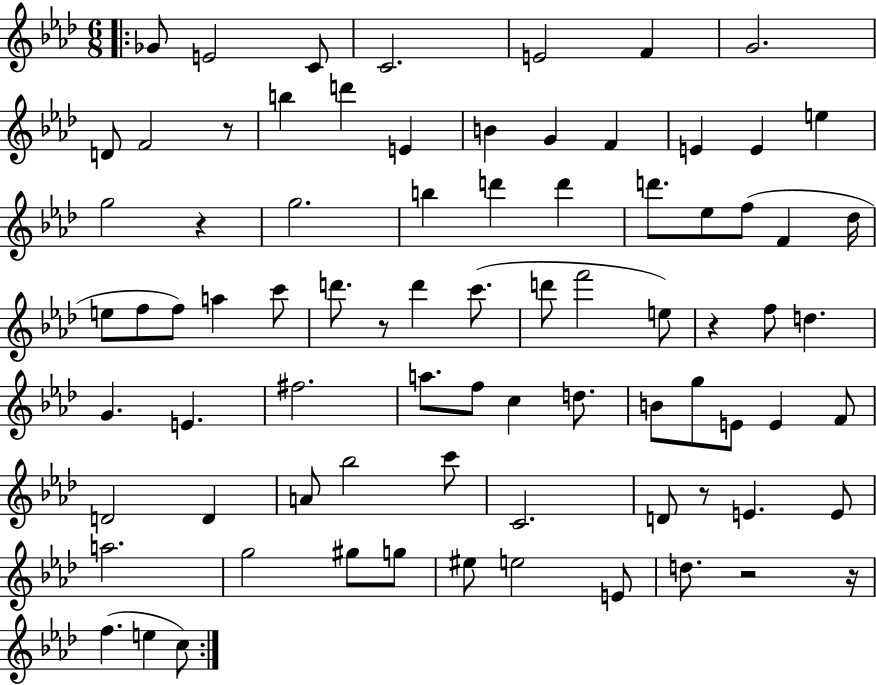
{
  \clef treble
  \numericTimeSignature
  \time 6/8
  \key aes \major
  \repeat volta 2 { \bar ".|:" ges'8 e'2 c'8 | c'2. | e'2 f'4 | g'2. | \break d'8 f'2 r8 | b''4 d'''4 e'4 | b'4 g'4 f'4 | e'4 e'4 e''4 | \break g''2 r4 | g''2. | b''4 d'''4 d'''4 | d'''8. ees''8 f''8( f'4 des''16 | \break e''8 f''8 f''8) a''4 c'''8 | d'''8. r8 d'''4 c'''8.( | d'''8 f'''2 e''8) | r4 f''8 d''4. | \break g'4. e'4. | fis''2. | a''8. f''8 c''4 d''8. | b'8 g''8 e'8 e'4 f'8 | \break d'2 d'4 | a'8 bes''2 c'''8 | c'2. | d'8 r8 e'4. e'8 | \break a''2. | g''2 gis''8 g''8 | eis''8 e''2 e'8 | d''8. r2 r16 | \break f''4.( e''4 c''8) | }
}